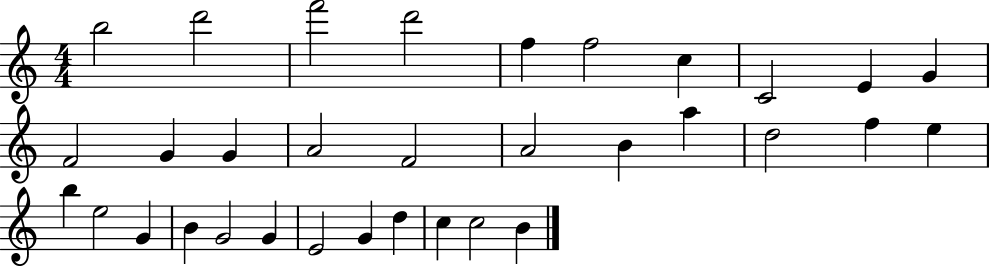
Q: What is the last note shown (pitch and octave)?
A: B4